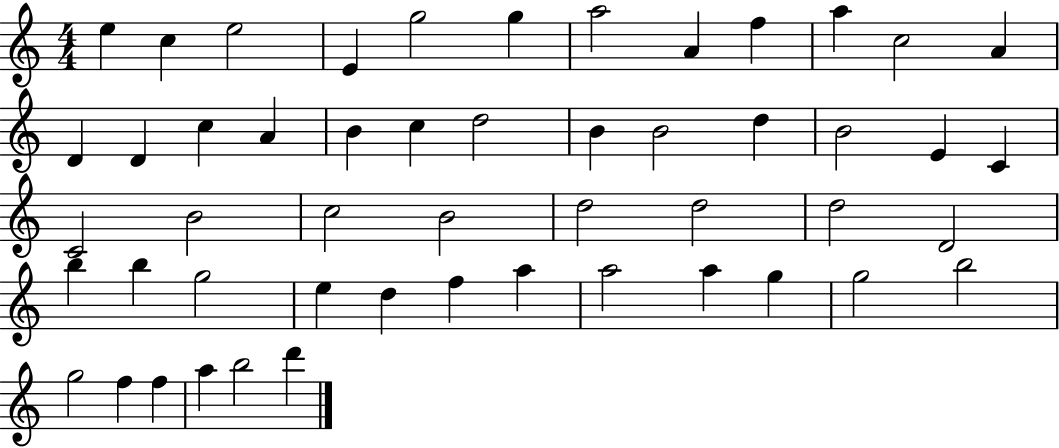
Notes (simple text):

E5/q C5/q E5/h E4/q G5/h G5/q A5/h A4/q F5/q A5/q C5/h A4/q D4/q D4/q C5/q A4/q B4/q C5/q D5/h B4/q B4/h D5/q B4/h E4/q C4/q C4/h B4/h C5/h B4/h D5/h D5/h D5/h D4/h B5/q B5/q G5/h E5/q D5/q F5/q A5/q A5/h A5/q G5/q G5/h B5/h G5/h F5/q F5/q A5/q B5/h D6/q